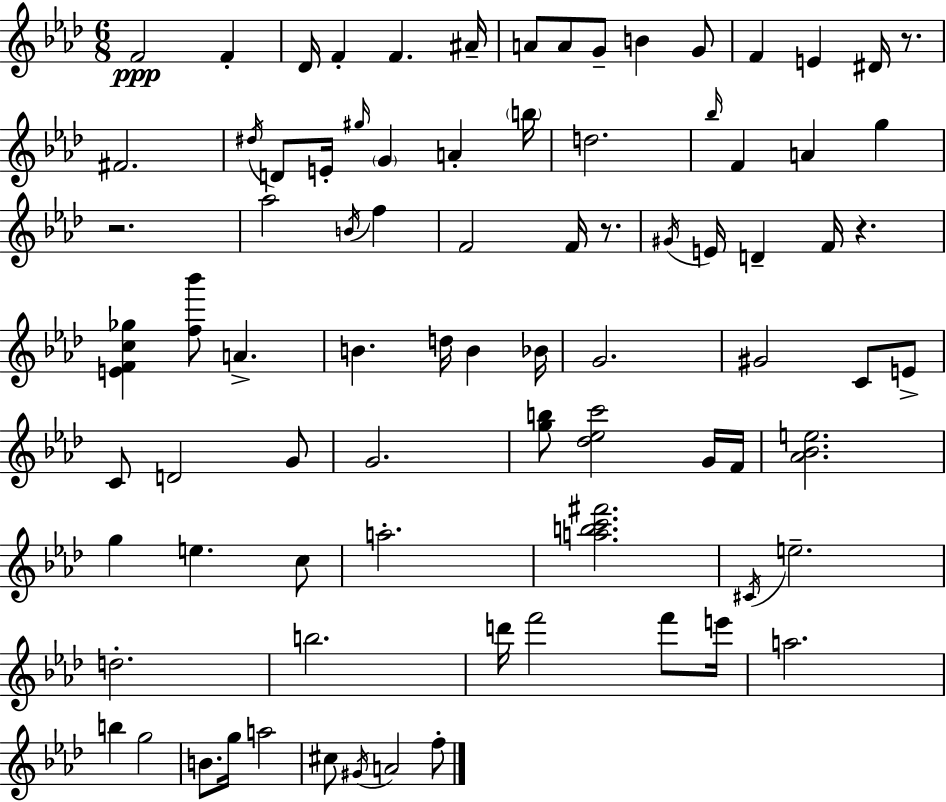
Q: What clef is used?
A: treble